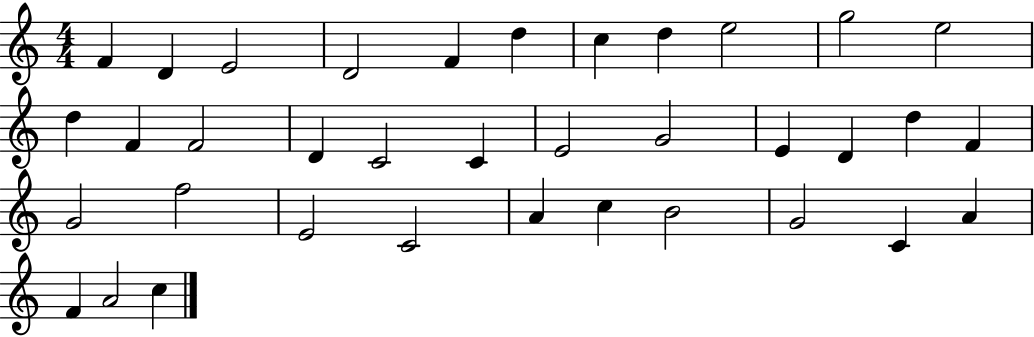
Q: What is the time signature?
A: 4/4